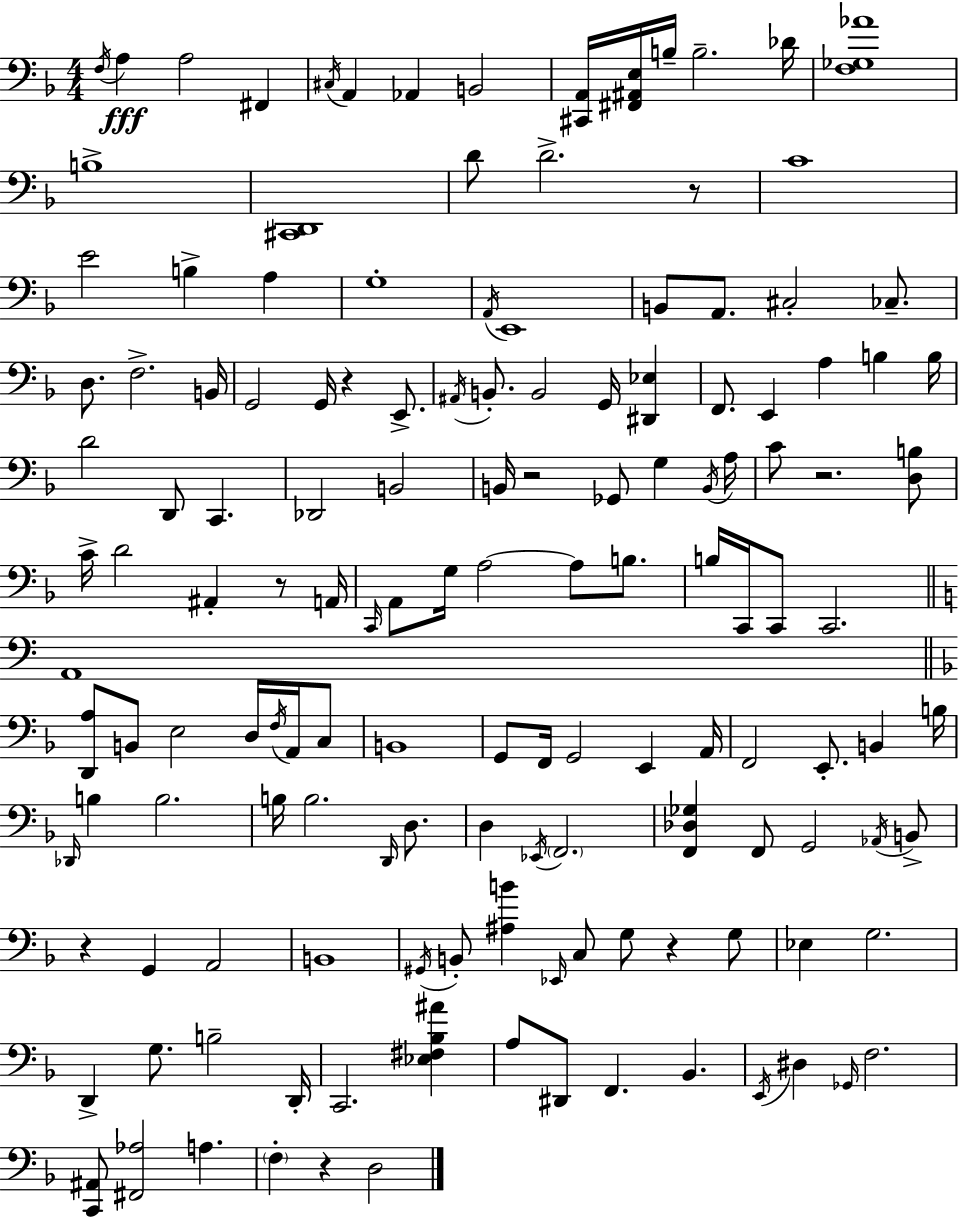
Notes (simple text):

{F3/s} A3/q A3/h F#2/q {C#3/s} A2/q Ab2/q B2/h [C#2,A2]/s [F#2,A#2,E3]/s B3/s B3/h. Db4/s [F3,Gb3,Ab4]/w B3/w [C#2,D2]/w D4/e D4/h. R/e C4/w E4/h B3/q A3/q G3/w {A2/s} E2/w B2/e A2/e. C#3/h Cb3/e. D3/e. F3/h. B2/s G2/h G2/s R/q E2/e. {A#2/s} B2/e. B2/h G2/s [D#2,Eb3]/q F2/e. E2/q A3/q B3/q B3/s D4/h D2/e C2/q. Db2/h B2/h B2/s R/h Gb2/e G3/q {B2/s} A3/s C4/e R/h. [D3,B3]/e C4/s D4/h A#2/q R/e A2/s {C2/s} A2/e G3/s A3/h A3/e B3/e. B3/s C2/s C2/e C2/h. A2/w [D2,A3]/e B2/e E3/h D3/s {F3/s} A2/s C3/e B2/w G2/e F2/s G2/h E2/q A2/s F2/h E2/e. B2/q B3/s {Db2/s} B3/q B3/h. B3/s B3/h. {D2/s} D3/e. D3/q {Eb2/s} F2/h. [F2,Db3,Gb3]/q F2/e G2/h {Ab2/s} B2/e R/q G2/q A2/h B2/w {G#2/s} B2/e [A#3,B4]/q {Eb2/s} C3/e G3/e R/q G3/e Eb3/q G3/h. D2/q G3/e. B3/h D2/s C2/h. [Eb3,F#3,Bb3,A#4]/q A3/e D#2/e F2/q. Bb2/q. {E2/s} D#3/q {Gb2/s} F3/h. [C2,A#2]/e [F#2,Ab3]/h A3/q. F3/q R/q D3/h